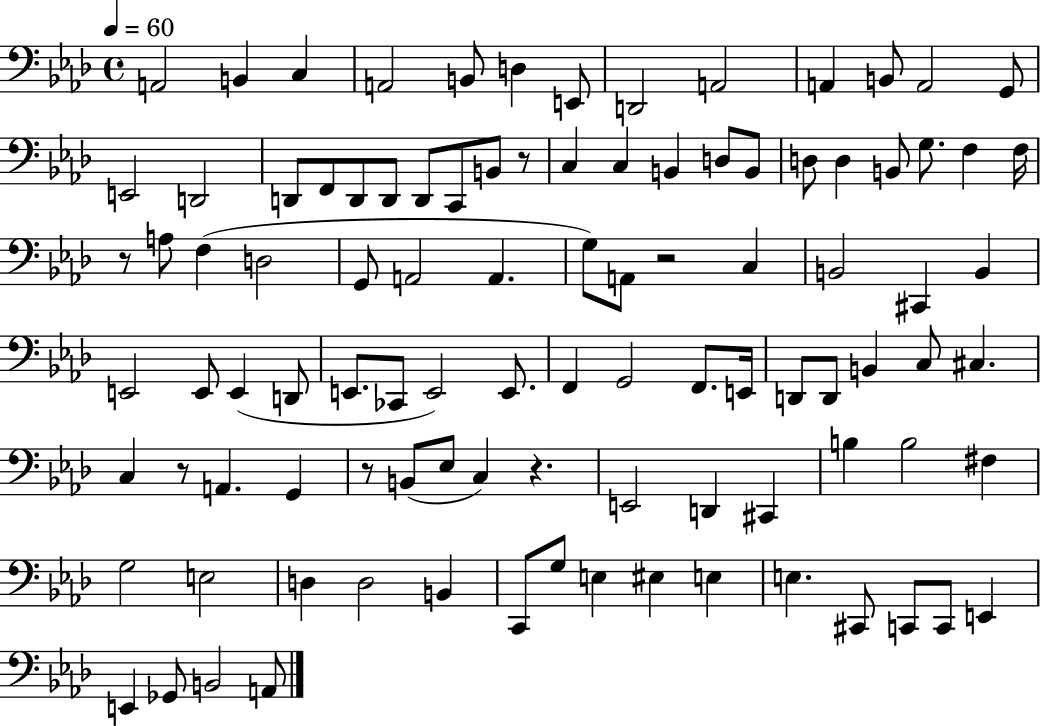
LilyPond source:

{
  \clef bass
  \time 4/4
  \defaultTimeSignature
  \key aes \major
  \tempo 4 = 60
  a,2 b,4 c4 | a,2 b,8 d4 e,8 | d,2 a,2 | a,4 b,8 a,2 g,8 | \break e,2 d,2 | d,8 f,8 d,8 d,8 d,8 c,8 b,8 r8 | c4 c4 b,4 d8 b,8 | d8 d4 b,8 g8. f4 f16 | \break r8 a8 f4( d2 | g,8 a,2 a,4. | g8) a,8 r2 c4 | b,2 cis,4 b,4 | \break e,2 e,8 e,4( d,8 | e,8. ces,8 e,2) e,8. | f,4 g,2 f,8. e,16 | d,8 d,8 b,4 c8 cis4. | \break c4 r8 a,4. g,4 | r8 b,8( ees8 c4) r4. | e,2 d,4 cis,4 | b4 b2 fis4 | \break g2 e2 | d4 d2 b,4 | c,8 g8 e4 eis4 e4 | e4. cis,8 c,8 c,8 e,4 | \break e,4 ges,8 b,2 a,8 | \bar "|."
}